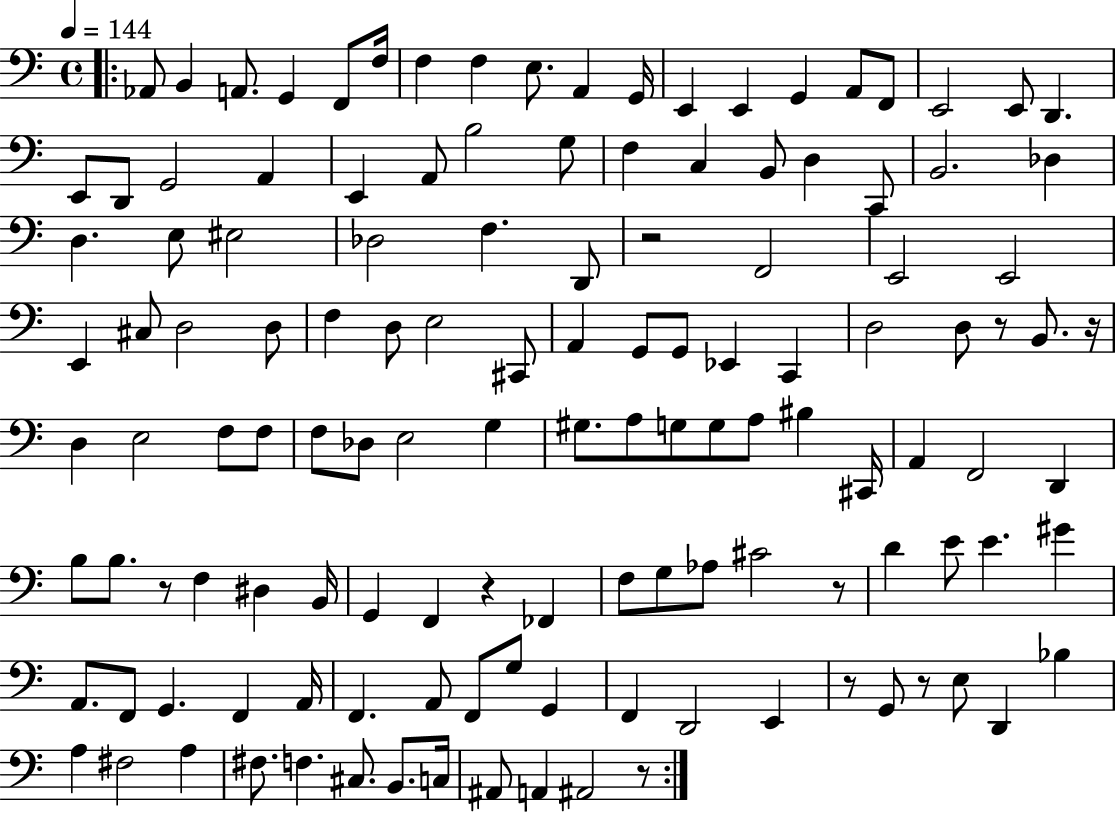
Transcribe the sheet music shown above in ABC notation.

X:1
T:
M:C
L:1/8
Q:1/4=144
K:C clef=bass
|: _A,, B,,2 =A,,3/2 G,,2 F,, F,/2 | F,2 F,2 E,3/2 A,,2 G,,/2 | E,,2 E,,2 G,,2 A,, F,, | E,,4 E,, D,,3 |
E,, D,, G,,4 A,,2 | E,,2 A,, B,4 G, | F,2 C,2 B,, D,2 C,, | B,,6 _D,2 |
D,3 E, ^E,4 | _D,4 F,3 =D,, | z4 F,,4 | E,,4 E,,4 |
E,,2 ^C, D,4 D, | F,2 D, E,4 ^C,, | A,,2 G,, G,, _E,,2 C,,2 | D,4 D, z B,,3/2 z/2 |
D,2 E,4 F, F, | F, _D, E,4 G,2 | ^G,3/2 A, =G, =G, A, ^B,2 ^C,,/2 | A,,2 F,,4 D,,2 |
B, B,3/2 z F,2 ^D,2 B,,/2 | G,,2 F,,2 z2 _F,,2 | F, G, _A, ^C4 z | D2 E E3 ^G2 |
A,,3/2 F,, G,,3 F,,2 A,,/2 | F,,3 A,, F,, G, G,,2 | F,,2 D,,4 E,,2 | z G,, z E, D,,2 _B,2 |
A,2 ^F,4 A,2 | ^F,3/2 =F,3 ^C,3/2 B,,3/2 =C,/2 | ^A,, =A,,2 ^A,,4 z :|